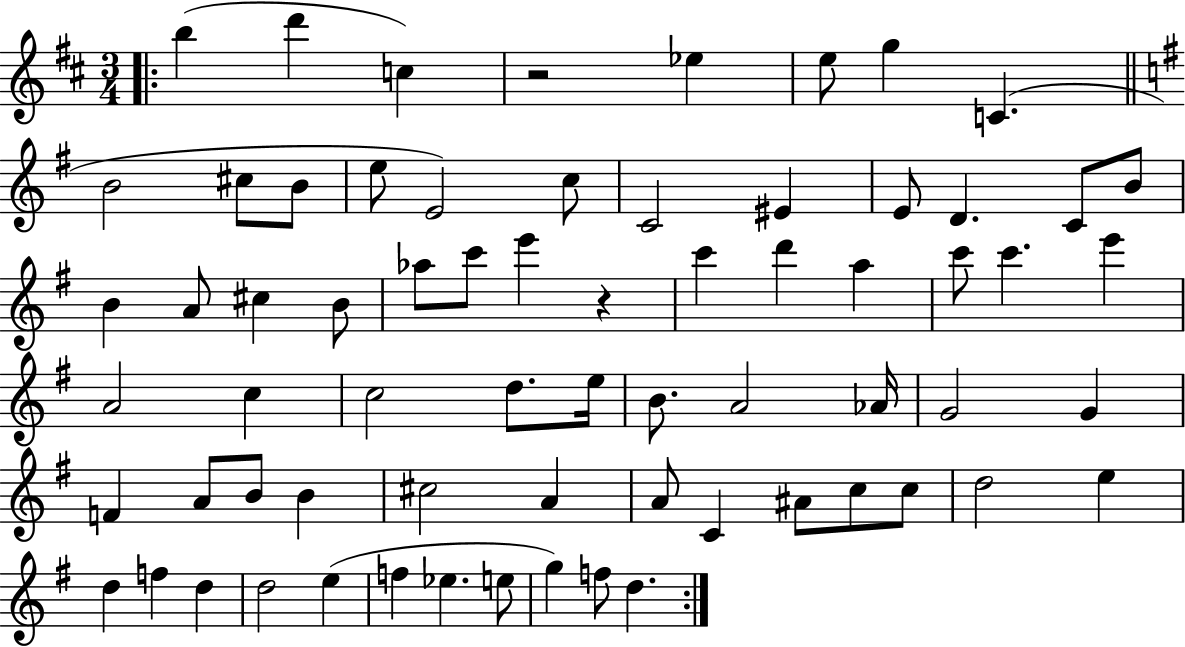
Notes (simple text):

B5/q D6/q C5/q R/h Eb5/q E5/e G5/q C4/q. B4/h C#5/e B4/e E5/e E4/h C5/e C4/h E#4/q E4/e D4/q. C4/e B4/e B4/q A4/e C#5/q B4/e Ab5/e C6/e E6/q R/q C6/q D6/q A5/q C6/e C6/q. E6/q A4/h C5/q C5/h D5/e. E5/s B4/e. A4/h Ab4/s G4/h G4/q F4/q A4/e B4/e B4/q C#5/h A4/q A4/e C4/q A#4/e C5/e C5/e D5/h E5/q D5/q F5/q D5/q D5/h E5/q F5/q Eb5/q. E5/e G5/q F5/e D5/q.